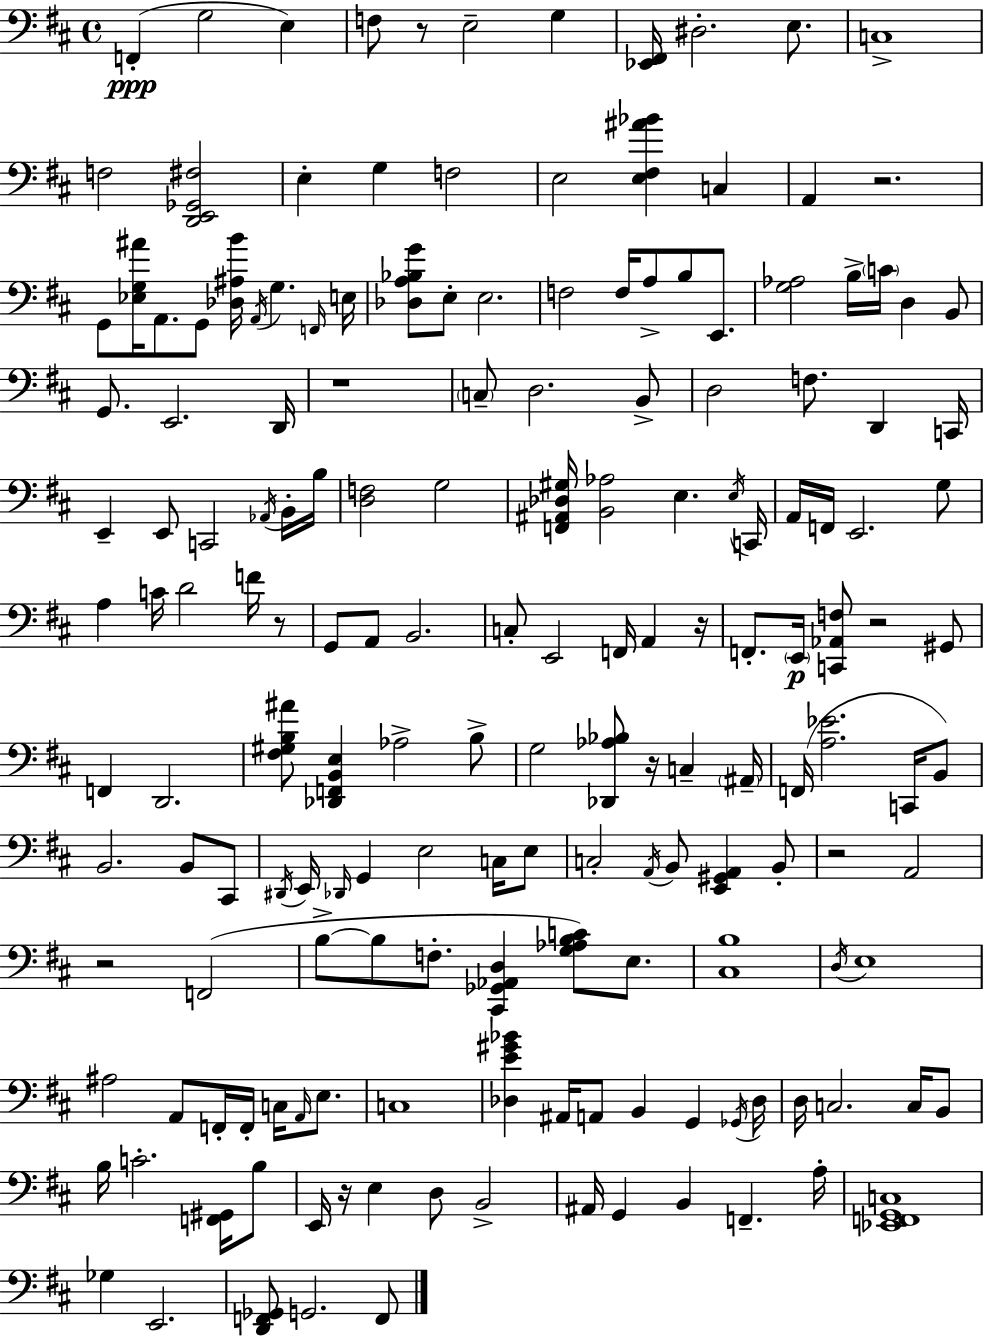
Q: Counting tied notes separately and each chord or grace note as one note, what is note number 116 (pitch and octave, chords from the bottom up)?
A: B3